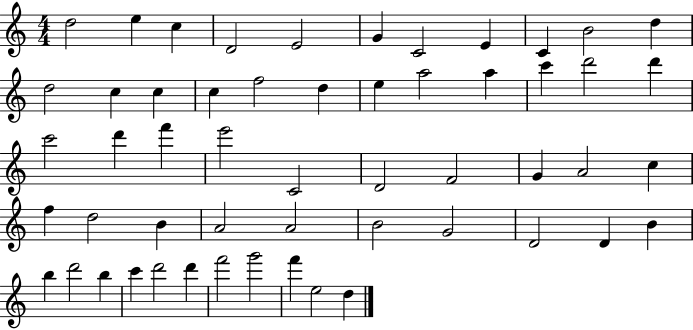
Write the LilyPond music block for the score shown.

{
  \clef treble
  \numericTimeSignature
  \time 4/4
  \key c \major
  d''2 e''4 c''4 | d'2 e'2 | g'4 c'2 e'4 | c'4 b'2 d''4 | \break d''2 c''4 c''4 | c''4 f''2 d''4 | e''4 a''2 a''4 | c'''4 d'''2 d'''4 | \break c'''2 d'''4 f'''4 | e'''2 c'2 | d'2 f'2 | g'4 a'2 c''4 | \break f''4 d''2 b'4 | a'2 a'2 | b'2 g'2 | d'2 d'4 b'4 | \break b''4 d'''2 b''4 | c'''4 d'''2 d'''4 | f'''2 g'''2 | f'''4 e''2 d''4 | \break \bar "|."
}